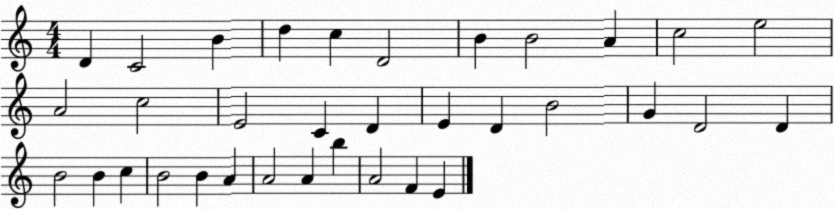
X:1
T:
M:4/4
L:1/8
K:C
D2 C4 B2 | d2 c2 D4 | B2 B4 A2 | c4 e4 |
A4 c4 | E4 C2 D2 | E2 D2 B4 | G2 D4 D2 |
B4 B2 c2 | B4 B2 A2 | A4 A2 b2 | A4 F2 E2 |]